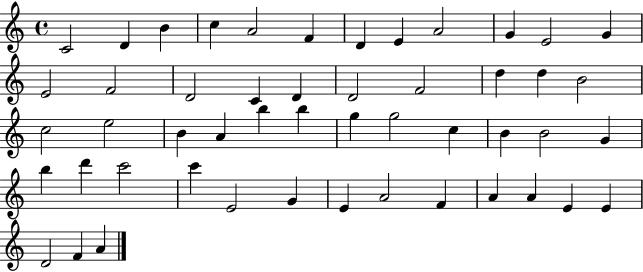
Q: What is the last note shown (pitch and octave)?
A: A4